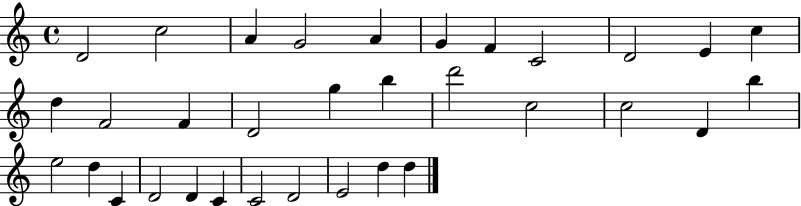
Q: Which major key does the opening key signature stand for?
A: C major